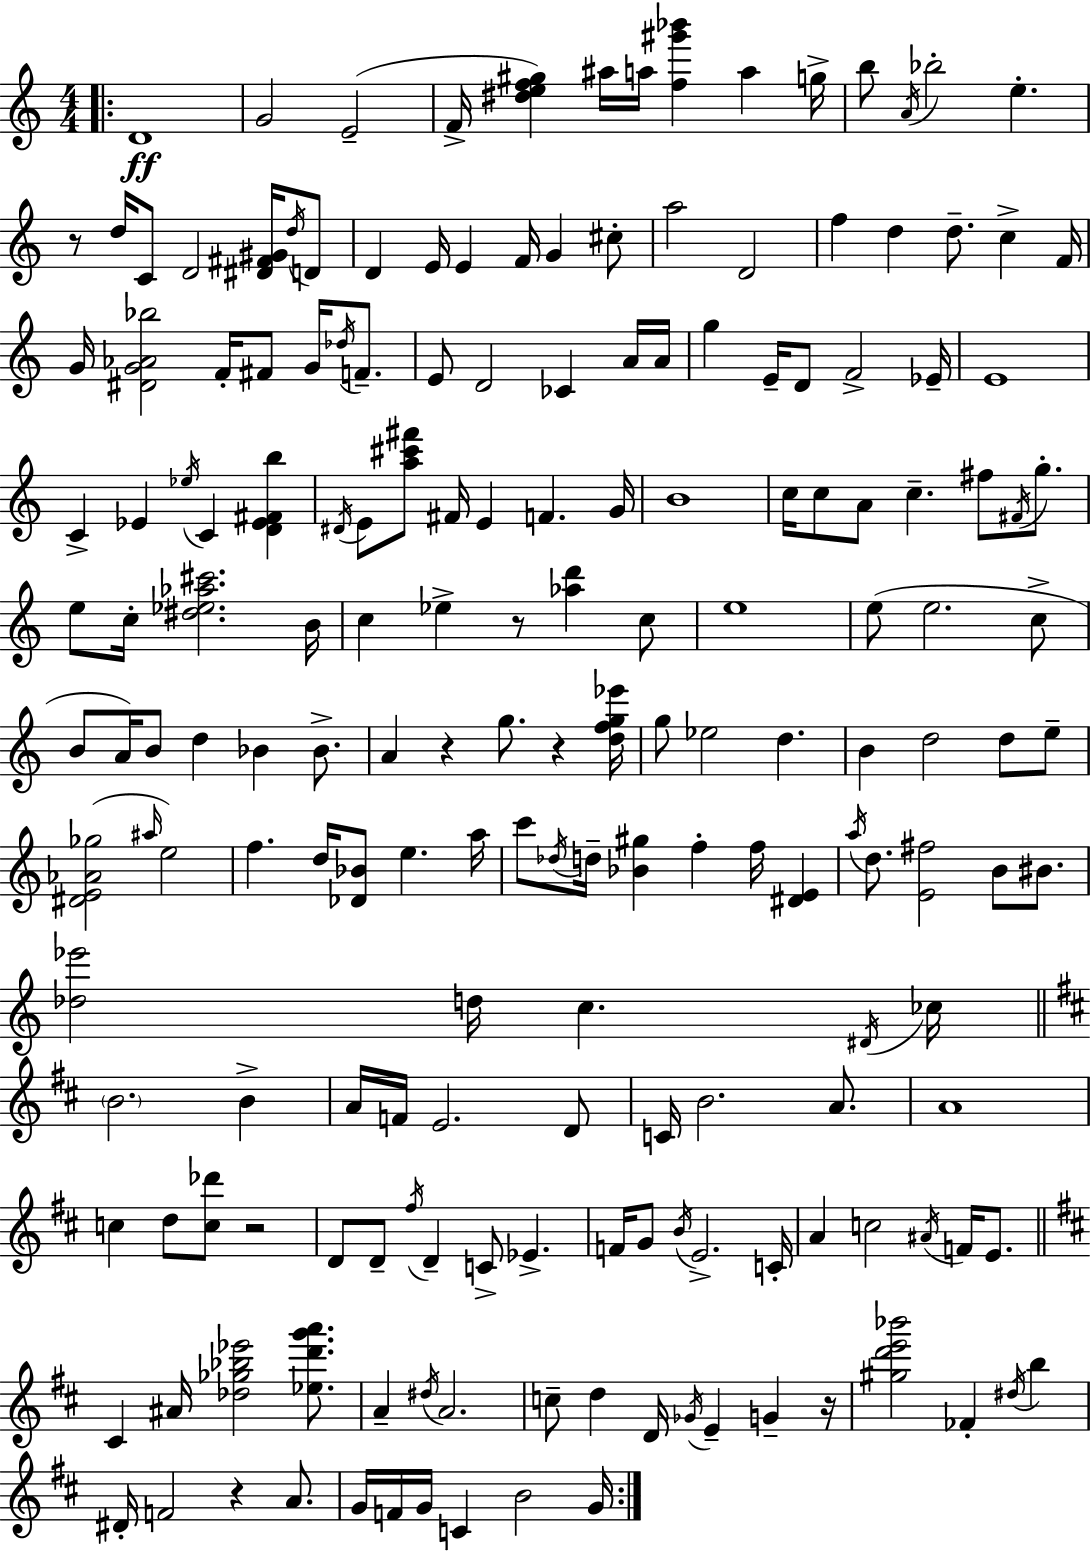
D4/w G4/h E4/h F4/s [D#5,E5,F5,G#5]/q A#5/s A5/s [F5,G#6,Bb6]/q A5/q G5/s B5/e {A4/s} Bb5/h E5/q. R/e D5/s C4/e D4/h [D#4,F#4,G#4]/s {D5/s} D4/e D4/q E4/s E4/q F4/s G4/q C#5/e A5/h D4/h F5/q D5/q D5/e. C5/q F4/s G4/s [D#4,G4,Ab4,Bb5]/h F4/s F#4/e G4/s {Db5/s} F4/e. E4/e D4/h Cb4/q A4/s A4/s G5/q E4/s D4/e F4/h Eb4/s E4/w C4/q Eb4/q {Eb5/s} C4/q [D4,Eb4,F#4,B5]/q {D#4/s} E4/e [A5,C#6,F#6]/e F#4/s E4/q F4/q. G4/s B4/w C5/s C5/e A4/e C5/q. F#5/e {F#4/s} G5/e. E5/e C5/s [D#5,Eb5,Ab5,C#6]/h. B4/s C5/q Eb5/q R/e [Ab5,D6]/q C5/e E5/w E5/e E5/h. C5/e B4/e A4/s B4/e D5/q Bb4/q Bb4/e. A4/q R/q G5/e. R/q [D5,F5,G5,Eb6]/s G5/e Eb5/h D5/q. B4/q D5/h D5/e E5/e [D#4,E4,Ab4,Gb5]/h {A#5/s} E5/h F5/q. D5/s [Db4,Bb4]/e E5/q. A5/s C6/e {Db5/s} D5/s [Bb4,G#5]/q F5/q F5/s [D#4,E4]/q {A5/s} D5/e. [E4,F#5]/h B4/e B#4/e. [Db5,Eb6]/h D5/s C5/q. {D#4/s} Cb5/s B4/h. B4/q A4/s F4/s E4/h. D4/e C4/s B4/h. A4/e. A4/w C5/q D5/e [C5,Db6]/e R/h D4/e D4/e {F#5/s} D4/q C4/e Eb4/q. F4/s G4/e {B4/s} E4/h. C4/s A4/q C5/h {A#4/s} F4/s E4/e. C#4/q A#4/s [Db5,Gb5,Bb5,Eb6]/h [Eb5,D6,G6,A6]/e. A4/q {D#5/s} A4/h. C5/e D5/q D4/s {Gb4/s} E4/q G4/q R/s [G#5,D6,E6,Bb6]/h Fb4/q {D#5/s} B5/q D#4/s F4/h R/q A4/e. G4/s F4/s G4/s C4/q B4/h G4/s